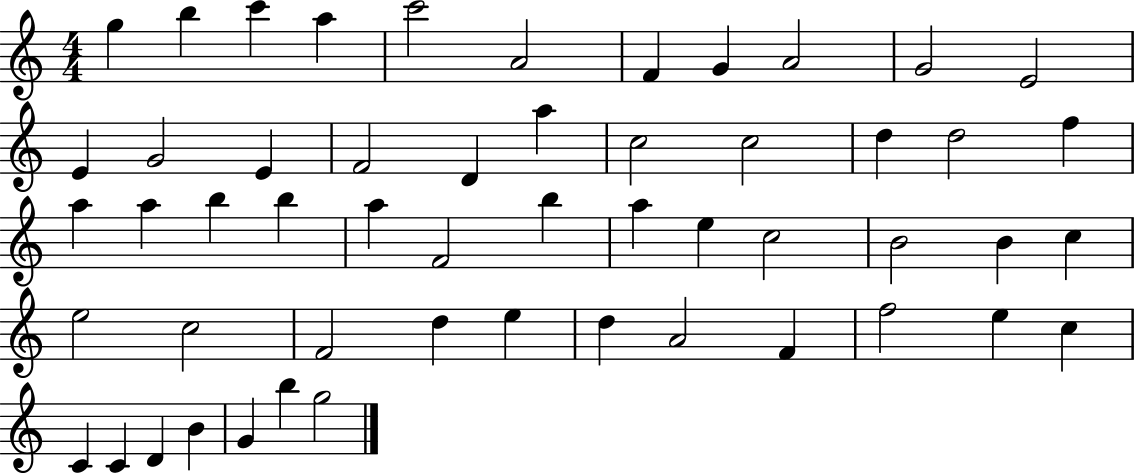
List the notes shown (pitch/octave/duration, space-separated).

G5/q B5/q C6/q A5/q C6/h A4/h F4/q G4/q A4/h G4/h E4/h E4/q G4/h E4/q F4/h D4/q A5/q C5/h C5/h D5/q D5/h F5/q A5/q A5/q B5/q B5/q A5/q F4/h B5/q A5/q E5/q C5/h B4/h B4/q C5/q E5/h C5/h F4/h D5/q E5/q D5/q A4/h F4/q F5/h E5/q C5/q C4/q C4/q D4/q B4/q G4/q B5/q G5/h